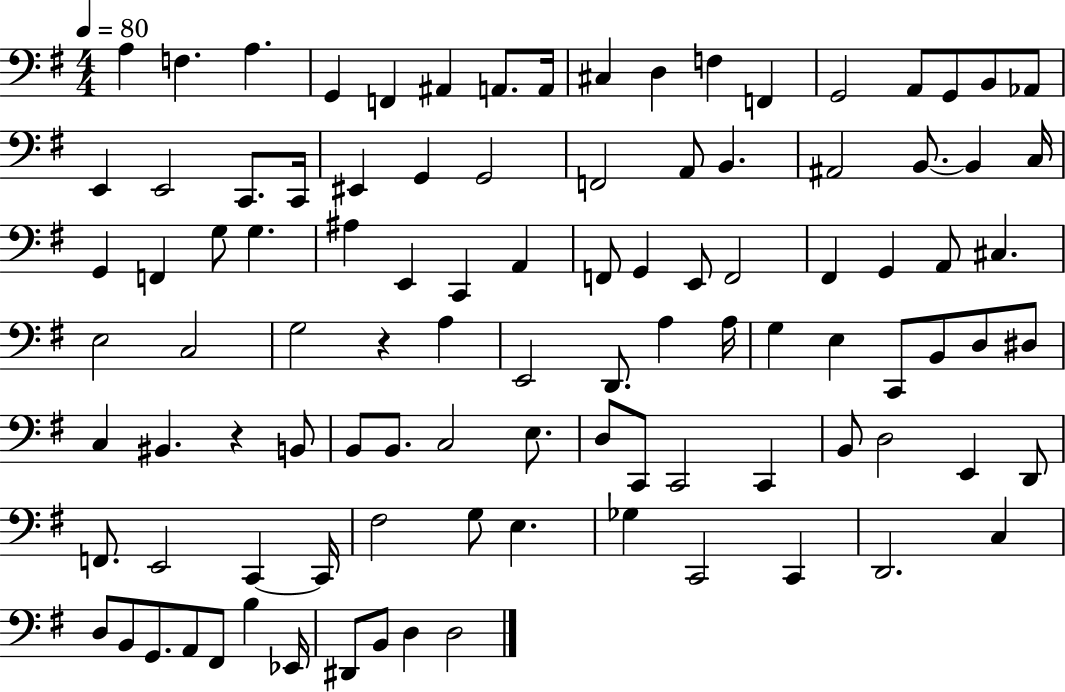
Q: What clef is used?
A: bass